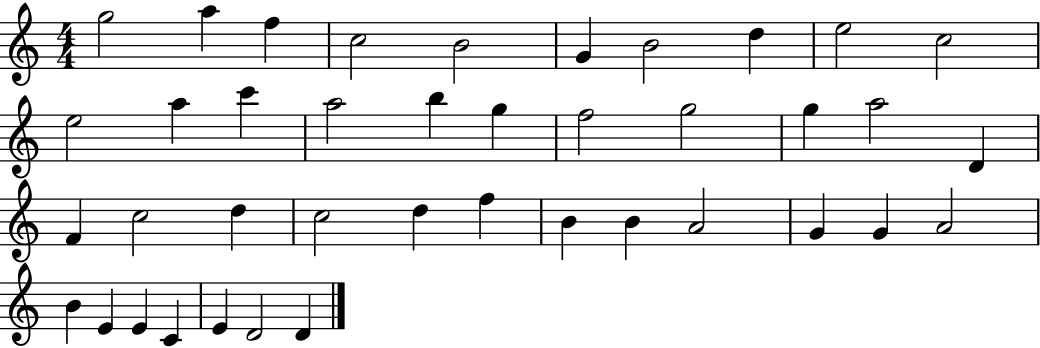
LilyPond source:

{
  \clef treble
  \numericTimeSignature
  \time 4/4
  \key c \major
  g''2 a''4 f''4 | c''2 b'2 | g'4 b'2 d''4 | e''2 c''2 | \break e''2 a''4 c'''4 | a''2 b''4 g''4 | f''2 g''2 | g''4 a''2 d'4 | \break f'4 c''2 d''4 | c''2 d''4 f''4 | b'4 b'4 a'2 | g'4 g'4 a'2 | \break b'4 e'4 e'4 c'4 | e'4 d'2 d'4 | \bar "|."
}